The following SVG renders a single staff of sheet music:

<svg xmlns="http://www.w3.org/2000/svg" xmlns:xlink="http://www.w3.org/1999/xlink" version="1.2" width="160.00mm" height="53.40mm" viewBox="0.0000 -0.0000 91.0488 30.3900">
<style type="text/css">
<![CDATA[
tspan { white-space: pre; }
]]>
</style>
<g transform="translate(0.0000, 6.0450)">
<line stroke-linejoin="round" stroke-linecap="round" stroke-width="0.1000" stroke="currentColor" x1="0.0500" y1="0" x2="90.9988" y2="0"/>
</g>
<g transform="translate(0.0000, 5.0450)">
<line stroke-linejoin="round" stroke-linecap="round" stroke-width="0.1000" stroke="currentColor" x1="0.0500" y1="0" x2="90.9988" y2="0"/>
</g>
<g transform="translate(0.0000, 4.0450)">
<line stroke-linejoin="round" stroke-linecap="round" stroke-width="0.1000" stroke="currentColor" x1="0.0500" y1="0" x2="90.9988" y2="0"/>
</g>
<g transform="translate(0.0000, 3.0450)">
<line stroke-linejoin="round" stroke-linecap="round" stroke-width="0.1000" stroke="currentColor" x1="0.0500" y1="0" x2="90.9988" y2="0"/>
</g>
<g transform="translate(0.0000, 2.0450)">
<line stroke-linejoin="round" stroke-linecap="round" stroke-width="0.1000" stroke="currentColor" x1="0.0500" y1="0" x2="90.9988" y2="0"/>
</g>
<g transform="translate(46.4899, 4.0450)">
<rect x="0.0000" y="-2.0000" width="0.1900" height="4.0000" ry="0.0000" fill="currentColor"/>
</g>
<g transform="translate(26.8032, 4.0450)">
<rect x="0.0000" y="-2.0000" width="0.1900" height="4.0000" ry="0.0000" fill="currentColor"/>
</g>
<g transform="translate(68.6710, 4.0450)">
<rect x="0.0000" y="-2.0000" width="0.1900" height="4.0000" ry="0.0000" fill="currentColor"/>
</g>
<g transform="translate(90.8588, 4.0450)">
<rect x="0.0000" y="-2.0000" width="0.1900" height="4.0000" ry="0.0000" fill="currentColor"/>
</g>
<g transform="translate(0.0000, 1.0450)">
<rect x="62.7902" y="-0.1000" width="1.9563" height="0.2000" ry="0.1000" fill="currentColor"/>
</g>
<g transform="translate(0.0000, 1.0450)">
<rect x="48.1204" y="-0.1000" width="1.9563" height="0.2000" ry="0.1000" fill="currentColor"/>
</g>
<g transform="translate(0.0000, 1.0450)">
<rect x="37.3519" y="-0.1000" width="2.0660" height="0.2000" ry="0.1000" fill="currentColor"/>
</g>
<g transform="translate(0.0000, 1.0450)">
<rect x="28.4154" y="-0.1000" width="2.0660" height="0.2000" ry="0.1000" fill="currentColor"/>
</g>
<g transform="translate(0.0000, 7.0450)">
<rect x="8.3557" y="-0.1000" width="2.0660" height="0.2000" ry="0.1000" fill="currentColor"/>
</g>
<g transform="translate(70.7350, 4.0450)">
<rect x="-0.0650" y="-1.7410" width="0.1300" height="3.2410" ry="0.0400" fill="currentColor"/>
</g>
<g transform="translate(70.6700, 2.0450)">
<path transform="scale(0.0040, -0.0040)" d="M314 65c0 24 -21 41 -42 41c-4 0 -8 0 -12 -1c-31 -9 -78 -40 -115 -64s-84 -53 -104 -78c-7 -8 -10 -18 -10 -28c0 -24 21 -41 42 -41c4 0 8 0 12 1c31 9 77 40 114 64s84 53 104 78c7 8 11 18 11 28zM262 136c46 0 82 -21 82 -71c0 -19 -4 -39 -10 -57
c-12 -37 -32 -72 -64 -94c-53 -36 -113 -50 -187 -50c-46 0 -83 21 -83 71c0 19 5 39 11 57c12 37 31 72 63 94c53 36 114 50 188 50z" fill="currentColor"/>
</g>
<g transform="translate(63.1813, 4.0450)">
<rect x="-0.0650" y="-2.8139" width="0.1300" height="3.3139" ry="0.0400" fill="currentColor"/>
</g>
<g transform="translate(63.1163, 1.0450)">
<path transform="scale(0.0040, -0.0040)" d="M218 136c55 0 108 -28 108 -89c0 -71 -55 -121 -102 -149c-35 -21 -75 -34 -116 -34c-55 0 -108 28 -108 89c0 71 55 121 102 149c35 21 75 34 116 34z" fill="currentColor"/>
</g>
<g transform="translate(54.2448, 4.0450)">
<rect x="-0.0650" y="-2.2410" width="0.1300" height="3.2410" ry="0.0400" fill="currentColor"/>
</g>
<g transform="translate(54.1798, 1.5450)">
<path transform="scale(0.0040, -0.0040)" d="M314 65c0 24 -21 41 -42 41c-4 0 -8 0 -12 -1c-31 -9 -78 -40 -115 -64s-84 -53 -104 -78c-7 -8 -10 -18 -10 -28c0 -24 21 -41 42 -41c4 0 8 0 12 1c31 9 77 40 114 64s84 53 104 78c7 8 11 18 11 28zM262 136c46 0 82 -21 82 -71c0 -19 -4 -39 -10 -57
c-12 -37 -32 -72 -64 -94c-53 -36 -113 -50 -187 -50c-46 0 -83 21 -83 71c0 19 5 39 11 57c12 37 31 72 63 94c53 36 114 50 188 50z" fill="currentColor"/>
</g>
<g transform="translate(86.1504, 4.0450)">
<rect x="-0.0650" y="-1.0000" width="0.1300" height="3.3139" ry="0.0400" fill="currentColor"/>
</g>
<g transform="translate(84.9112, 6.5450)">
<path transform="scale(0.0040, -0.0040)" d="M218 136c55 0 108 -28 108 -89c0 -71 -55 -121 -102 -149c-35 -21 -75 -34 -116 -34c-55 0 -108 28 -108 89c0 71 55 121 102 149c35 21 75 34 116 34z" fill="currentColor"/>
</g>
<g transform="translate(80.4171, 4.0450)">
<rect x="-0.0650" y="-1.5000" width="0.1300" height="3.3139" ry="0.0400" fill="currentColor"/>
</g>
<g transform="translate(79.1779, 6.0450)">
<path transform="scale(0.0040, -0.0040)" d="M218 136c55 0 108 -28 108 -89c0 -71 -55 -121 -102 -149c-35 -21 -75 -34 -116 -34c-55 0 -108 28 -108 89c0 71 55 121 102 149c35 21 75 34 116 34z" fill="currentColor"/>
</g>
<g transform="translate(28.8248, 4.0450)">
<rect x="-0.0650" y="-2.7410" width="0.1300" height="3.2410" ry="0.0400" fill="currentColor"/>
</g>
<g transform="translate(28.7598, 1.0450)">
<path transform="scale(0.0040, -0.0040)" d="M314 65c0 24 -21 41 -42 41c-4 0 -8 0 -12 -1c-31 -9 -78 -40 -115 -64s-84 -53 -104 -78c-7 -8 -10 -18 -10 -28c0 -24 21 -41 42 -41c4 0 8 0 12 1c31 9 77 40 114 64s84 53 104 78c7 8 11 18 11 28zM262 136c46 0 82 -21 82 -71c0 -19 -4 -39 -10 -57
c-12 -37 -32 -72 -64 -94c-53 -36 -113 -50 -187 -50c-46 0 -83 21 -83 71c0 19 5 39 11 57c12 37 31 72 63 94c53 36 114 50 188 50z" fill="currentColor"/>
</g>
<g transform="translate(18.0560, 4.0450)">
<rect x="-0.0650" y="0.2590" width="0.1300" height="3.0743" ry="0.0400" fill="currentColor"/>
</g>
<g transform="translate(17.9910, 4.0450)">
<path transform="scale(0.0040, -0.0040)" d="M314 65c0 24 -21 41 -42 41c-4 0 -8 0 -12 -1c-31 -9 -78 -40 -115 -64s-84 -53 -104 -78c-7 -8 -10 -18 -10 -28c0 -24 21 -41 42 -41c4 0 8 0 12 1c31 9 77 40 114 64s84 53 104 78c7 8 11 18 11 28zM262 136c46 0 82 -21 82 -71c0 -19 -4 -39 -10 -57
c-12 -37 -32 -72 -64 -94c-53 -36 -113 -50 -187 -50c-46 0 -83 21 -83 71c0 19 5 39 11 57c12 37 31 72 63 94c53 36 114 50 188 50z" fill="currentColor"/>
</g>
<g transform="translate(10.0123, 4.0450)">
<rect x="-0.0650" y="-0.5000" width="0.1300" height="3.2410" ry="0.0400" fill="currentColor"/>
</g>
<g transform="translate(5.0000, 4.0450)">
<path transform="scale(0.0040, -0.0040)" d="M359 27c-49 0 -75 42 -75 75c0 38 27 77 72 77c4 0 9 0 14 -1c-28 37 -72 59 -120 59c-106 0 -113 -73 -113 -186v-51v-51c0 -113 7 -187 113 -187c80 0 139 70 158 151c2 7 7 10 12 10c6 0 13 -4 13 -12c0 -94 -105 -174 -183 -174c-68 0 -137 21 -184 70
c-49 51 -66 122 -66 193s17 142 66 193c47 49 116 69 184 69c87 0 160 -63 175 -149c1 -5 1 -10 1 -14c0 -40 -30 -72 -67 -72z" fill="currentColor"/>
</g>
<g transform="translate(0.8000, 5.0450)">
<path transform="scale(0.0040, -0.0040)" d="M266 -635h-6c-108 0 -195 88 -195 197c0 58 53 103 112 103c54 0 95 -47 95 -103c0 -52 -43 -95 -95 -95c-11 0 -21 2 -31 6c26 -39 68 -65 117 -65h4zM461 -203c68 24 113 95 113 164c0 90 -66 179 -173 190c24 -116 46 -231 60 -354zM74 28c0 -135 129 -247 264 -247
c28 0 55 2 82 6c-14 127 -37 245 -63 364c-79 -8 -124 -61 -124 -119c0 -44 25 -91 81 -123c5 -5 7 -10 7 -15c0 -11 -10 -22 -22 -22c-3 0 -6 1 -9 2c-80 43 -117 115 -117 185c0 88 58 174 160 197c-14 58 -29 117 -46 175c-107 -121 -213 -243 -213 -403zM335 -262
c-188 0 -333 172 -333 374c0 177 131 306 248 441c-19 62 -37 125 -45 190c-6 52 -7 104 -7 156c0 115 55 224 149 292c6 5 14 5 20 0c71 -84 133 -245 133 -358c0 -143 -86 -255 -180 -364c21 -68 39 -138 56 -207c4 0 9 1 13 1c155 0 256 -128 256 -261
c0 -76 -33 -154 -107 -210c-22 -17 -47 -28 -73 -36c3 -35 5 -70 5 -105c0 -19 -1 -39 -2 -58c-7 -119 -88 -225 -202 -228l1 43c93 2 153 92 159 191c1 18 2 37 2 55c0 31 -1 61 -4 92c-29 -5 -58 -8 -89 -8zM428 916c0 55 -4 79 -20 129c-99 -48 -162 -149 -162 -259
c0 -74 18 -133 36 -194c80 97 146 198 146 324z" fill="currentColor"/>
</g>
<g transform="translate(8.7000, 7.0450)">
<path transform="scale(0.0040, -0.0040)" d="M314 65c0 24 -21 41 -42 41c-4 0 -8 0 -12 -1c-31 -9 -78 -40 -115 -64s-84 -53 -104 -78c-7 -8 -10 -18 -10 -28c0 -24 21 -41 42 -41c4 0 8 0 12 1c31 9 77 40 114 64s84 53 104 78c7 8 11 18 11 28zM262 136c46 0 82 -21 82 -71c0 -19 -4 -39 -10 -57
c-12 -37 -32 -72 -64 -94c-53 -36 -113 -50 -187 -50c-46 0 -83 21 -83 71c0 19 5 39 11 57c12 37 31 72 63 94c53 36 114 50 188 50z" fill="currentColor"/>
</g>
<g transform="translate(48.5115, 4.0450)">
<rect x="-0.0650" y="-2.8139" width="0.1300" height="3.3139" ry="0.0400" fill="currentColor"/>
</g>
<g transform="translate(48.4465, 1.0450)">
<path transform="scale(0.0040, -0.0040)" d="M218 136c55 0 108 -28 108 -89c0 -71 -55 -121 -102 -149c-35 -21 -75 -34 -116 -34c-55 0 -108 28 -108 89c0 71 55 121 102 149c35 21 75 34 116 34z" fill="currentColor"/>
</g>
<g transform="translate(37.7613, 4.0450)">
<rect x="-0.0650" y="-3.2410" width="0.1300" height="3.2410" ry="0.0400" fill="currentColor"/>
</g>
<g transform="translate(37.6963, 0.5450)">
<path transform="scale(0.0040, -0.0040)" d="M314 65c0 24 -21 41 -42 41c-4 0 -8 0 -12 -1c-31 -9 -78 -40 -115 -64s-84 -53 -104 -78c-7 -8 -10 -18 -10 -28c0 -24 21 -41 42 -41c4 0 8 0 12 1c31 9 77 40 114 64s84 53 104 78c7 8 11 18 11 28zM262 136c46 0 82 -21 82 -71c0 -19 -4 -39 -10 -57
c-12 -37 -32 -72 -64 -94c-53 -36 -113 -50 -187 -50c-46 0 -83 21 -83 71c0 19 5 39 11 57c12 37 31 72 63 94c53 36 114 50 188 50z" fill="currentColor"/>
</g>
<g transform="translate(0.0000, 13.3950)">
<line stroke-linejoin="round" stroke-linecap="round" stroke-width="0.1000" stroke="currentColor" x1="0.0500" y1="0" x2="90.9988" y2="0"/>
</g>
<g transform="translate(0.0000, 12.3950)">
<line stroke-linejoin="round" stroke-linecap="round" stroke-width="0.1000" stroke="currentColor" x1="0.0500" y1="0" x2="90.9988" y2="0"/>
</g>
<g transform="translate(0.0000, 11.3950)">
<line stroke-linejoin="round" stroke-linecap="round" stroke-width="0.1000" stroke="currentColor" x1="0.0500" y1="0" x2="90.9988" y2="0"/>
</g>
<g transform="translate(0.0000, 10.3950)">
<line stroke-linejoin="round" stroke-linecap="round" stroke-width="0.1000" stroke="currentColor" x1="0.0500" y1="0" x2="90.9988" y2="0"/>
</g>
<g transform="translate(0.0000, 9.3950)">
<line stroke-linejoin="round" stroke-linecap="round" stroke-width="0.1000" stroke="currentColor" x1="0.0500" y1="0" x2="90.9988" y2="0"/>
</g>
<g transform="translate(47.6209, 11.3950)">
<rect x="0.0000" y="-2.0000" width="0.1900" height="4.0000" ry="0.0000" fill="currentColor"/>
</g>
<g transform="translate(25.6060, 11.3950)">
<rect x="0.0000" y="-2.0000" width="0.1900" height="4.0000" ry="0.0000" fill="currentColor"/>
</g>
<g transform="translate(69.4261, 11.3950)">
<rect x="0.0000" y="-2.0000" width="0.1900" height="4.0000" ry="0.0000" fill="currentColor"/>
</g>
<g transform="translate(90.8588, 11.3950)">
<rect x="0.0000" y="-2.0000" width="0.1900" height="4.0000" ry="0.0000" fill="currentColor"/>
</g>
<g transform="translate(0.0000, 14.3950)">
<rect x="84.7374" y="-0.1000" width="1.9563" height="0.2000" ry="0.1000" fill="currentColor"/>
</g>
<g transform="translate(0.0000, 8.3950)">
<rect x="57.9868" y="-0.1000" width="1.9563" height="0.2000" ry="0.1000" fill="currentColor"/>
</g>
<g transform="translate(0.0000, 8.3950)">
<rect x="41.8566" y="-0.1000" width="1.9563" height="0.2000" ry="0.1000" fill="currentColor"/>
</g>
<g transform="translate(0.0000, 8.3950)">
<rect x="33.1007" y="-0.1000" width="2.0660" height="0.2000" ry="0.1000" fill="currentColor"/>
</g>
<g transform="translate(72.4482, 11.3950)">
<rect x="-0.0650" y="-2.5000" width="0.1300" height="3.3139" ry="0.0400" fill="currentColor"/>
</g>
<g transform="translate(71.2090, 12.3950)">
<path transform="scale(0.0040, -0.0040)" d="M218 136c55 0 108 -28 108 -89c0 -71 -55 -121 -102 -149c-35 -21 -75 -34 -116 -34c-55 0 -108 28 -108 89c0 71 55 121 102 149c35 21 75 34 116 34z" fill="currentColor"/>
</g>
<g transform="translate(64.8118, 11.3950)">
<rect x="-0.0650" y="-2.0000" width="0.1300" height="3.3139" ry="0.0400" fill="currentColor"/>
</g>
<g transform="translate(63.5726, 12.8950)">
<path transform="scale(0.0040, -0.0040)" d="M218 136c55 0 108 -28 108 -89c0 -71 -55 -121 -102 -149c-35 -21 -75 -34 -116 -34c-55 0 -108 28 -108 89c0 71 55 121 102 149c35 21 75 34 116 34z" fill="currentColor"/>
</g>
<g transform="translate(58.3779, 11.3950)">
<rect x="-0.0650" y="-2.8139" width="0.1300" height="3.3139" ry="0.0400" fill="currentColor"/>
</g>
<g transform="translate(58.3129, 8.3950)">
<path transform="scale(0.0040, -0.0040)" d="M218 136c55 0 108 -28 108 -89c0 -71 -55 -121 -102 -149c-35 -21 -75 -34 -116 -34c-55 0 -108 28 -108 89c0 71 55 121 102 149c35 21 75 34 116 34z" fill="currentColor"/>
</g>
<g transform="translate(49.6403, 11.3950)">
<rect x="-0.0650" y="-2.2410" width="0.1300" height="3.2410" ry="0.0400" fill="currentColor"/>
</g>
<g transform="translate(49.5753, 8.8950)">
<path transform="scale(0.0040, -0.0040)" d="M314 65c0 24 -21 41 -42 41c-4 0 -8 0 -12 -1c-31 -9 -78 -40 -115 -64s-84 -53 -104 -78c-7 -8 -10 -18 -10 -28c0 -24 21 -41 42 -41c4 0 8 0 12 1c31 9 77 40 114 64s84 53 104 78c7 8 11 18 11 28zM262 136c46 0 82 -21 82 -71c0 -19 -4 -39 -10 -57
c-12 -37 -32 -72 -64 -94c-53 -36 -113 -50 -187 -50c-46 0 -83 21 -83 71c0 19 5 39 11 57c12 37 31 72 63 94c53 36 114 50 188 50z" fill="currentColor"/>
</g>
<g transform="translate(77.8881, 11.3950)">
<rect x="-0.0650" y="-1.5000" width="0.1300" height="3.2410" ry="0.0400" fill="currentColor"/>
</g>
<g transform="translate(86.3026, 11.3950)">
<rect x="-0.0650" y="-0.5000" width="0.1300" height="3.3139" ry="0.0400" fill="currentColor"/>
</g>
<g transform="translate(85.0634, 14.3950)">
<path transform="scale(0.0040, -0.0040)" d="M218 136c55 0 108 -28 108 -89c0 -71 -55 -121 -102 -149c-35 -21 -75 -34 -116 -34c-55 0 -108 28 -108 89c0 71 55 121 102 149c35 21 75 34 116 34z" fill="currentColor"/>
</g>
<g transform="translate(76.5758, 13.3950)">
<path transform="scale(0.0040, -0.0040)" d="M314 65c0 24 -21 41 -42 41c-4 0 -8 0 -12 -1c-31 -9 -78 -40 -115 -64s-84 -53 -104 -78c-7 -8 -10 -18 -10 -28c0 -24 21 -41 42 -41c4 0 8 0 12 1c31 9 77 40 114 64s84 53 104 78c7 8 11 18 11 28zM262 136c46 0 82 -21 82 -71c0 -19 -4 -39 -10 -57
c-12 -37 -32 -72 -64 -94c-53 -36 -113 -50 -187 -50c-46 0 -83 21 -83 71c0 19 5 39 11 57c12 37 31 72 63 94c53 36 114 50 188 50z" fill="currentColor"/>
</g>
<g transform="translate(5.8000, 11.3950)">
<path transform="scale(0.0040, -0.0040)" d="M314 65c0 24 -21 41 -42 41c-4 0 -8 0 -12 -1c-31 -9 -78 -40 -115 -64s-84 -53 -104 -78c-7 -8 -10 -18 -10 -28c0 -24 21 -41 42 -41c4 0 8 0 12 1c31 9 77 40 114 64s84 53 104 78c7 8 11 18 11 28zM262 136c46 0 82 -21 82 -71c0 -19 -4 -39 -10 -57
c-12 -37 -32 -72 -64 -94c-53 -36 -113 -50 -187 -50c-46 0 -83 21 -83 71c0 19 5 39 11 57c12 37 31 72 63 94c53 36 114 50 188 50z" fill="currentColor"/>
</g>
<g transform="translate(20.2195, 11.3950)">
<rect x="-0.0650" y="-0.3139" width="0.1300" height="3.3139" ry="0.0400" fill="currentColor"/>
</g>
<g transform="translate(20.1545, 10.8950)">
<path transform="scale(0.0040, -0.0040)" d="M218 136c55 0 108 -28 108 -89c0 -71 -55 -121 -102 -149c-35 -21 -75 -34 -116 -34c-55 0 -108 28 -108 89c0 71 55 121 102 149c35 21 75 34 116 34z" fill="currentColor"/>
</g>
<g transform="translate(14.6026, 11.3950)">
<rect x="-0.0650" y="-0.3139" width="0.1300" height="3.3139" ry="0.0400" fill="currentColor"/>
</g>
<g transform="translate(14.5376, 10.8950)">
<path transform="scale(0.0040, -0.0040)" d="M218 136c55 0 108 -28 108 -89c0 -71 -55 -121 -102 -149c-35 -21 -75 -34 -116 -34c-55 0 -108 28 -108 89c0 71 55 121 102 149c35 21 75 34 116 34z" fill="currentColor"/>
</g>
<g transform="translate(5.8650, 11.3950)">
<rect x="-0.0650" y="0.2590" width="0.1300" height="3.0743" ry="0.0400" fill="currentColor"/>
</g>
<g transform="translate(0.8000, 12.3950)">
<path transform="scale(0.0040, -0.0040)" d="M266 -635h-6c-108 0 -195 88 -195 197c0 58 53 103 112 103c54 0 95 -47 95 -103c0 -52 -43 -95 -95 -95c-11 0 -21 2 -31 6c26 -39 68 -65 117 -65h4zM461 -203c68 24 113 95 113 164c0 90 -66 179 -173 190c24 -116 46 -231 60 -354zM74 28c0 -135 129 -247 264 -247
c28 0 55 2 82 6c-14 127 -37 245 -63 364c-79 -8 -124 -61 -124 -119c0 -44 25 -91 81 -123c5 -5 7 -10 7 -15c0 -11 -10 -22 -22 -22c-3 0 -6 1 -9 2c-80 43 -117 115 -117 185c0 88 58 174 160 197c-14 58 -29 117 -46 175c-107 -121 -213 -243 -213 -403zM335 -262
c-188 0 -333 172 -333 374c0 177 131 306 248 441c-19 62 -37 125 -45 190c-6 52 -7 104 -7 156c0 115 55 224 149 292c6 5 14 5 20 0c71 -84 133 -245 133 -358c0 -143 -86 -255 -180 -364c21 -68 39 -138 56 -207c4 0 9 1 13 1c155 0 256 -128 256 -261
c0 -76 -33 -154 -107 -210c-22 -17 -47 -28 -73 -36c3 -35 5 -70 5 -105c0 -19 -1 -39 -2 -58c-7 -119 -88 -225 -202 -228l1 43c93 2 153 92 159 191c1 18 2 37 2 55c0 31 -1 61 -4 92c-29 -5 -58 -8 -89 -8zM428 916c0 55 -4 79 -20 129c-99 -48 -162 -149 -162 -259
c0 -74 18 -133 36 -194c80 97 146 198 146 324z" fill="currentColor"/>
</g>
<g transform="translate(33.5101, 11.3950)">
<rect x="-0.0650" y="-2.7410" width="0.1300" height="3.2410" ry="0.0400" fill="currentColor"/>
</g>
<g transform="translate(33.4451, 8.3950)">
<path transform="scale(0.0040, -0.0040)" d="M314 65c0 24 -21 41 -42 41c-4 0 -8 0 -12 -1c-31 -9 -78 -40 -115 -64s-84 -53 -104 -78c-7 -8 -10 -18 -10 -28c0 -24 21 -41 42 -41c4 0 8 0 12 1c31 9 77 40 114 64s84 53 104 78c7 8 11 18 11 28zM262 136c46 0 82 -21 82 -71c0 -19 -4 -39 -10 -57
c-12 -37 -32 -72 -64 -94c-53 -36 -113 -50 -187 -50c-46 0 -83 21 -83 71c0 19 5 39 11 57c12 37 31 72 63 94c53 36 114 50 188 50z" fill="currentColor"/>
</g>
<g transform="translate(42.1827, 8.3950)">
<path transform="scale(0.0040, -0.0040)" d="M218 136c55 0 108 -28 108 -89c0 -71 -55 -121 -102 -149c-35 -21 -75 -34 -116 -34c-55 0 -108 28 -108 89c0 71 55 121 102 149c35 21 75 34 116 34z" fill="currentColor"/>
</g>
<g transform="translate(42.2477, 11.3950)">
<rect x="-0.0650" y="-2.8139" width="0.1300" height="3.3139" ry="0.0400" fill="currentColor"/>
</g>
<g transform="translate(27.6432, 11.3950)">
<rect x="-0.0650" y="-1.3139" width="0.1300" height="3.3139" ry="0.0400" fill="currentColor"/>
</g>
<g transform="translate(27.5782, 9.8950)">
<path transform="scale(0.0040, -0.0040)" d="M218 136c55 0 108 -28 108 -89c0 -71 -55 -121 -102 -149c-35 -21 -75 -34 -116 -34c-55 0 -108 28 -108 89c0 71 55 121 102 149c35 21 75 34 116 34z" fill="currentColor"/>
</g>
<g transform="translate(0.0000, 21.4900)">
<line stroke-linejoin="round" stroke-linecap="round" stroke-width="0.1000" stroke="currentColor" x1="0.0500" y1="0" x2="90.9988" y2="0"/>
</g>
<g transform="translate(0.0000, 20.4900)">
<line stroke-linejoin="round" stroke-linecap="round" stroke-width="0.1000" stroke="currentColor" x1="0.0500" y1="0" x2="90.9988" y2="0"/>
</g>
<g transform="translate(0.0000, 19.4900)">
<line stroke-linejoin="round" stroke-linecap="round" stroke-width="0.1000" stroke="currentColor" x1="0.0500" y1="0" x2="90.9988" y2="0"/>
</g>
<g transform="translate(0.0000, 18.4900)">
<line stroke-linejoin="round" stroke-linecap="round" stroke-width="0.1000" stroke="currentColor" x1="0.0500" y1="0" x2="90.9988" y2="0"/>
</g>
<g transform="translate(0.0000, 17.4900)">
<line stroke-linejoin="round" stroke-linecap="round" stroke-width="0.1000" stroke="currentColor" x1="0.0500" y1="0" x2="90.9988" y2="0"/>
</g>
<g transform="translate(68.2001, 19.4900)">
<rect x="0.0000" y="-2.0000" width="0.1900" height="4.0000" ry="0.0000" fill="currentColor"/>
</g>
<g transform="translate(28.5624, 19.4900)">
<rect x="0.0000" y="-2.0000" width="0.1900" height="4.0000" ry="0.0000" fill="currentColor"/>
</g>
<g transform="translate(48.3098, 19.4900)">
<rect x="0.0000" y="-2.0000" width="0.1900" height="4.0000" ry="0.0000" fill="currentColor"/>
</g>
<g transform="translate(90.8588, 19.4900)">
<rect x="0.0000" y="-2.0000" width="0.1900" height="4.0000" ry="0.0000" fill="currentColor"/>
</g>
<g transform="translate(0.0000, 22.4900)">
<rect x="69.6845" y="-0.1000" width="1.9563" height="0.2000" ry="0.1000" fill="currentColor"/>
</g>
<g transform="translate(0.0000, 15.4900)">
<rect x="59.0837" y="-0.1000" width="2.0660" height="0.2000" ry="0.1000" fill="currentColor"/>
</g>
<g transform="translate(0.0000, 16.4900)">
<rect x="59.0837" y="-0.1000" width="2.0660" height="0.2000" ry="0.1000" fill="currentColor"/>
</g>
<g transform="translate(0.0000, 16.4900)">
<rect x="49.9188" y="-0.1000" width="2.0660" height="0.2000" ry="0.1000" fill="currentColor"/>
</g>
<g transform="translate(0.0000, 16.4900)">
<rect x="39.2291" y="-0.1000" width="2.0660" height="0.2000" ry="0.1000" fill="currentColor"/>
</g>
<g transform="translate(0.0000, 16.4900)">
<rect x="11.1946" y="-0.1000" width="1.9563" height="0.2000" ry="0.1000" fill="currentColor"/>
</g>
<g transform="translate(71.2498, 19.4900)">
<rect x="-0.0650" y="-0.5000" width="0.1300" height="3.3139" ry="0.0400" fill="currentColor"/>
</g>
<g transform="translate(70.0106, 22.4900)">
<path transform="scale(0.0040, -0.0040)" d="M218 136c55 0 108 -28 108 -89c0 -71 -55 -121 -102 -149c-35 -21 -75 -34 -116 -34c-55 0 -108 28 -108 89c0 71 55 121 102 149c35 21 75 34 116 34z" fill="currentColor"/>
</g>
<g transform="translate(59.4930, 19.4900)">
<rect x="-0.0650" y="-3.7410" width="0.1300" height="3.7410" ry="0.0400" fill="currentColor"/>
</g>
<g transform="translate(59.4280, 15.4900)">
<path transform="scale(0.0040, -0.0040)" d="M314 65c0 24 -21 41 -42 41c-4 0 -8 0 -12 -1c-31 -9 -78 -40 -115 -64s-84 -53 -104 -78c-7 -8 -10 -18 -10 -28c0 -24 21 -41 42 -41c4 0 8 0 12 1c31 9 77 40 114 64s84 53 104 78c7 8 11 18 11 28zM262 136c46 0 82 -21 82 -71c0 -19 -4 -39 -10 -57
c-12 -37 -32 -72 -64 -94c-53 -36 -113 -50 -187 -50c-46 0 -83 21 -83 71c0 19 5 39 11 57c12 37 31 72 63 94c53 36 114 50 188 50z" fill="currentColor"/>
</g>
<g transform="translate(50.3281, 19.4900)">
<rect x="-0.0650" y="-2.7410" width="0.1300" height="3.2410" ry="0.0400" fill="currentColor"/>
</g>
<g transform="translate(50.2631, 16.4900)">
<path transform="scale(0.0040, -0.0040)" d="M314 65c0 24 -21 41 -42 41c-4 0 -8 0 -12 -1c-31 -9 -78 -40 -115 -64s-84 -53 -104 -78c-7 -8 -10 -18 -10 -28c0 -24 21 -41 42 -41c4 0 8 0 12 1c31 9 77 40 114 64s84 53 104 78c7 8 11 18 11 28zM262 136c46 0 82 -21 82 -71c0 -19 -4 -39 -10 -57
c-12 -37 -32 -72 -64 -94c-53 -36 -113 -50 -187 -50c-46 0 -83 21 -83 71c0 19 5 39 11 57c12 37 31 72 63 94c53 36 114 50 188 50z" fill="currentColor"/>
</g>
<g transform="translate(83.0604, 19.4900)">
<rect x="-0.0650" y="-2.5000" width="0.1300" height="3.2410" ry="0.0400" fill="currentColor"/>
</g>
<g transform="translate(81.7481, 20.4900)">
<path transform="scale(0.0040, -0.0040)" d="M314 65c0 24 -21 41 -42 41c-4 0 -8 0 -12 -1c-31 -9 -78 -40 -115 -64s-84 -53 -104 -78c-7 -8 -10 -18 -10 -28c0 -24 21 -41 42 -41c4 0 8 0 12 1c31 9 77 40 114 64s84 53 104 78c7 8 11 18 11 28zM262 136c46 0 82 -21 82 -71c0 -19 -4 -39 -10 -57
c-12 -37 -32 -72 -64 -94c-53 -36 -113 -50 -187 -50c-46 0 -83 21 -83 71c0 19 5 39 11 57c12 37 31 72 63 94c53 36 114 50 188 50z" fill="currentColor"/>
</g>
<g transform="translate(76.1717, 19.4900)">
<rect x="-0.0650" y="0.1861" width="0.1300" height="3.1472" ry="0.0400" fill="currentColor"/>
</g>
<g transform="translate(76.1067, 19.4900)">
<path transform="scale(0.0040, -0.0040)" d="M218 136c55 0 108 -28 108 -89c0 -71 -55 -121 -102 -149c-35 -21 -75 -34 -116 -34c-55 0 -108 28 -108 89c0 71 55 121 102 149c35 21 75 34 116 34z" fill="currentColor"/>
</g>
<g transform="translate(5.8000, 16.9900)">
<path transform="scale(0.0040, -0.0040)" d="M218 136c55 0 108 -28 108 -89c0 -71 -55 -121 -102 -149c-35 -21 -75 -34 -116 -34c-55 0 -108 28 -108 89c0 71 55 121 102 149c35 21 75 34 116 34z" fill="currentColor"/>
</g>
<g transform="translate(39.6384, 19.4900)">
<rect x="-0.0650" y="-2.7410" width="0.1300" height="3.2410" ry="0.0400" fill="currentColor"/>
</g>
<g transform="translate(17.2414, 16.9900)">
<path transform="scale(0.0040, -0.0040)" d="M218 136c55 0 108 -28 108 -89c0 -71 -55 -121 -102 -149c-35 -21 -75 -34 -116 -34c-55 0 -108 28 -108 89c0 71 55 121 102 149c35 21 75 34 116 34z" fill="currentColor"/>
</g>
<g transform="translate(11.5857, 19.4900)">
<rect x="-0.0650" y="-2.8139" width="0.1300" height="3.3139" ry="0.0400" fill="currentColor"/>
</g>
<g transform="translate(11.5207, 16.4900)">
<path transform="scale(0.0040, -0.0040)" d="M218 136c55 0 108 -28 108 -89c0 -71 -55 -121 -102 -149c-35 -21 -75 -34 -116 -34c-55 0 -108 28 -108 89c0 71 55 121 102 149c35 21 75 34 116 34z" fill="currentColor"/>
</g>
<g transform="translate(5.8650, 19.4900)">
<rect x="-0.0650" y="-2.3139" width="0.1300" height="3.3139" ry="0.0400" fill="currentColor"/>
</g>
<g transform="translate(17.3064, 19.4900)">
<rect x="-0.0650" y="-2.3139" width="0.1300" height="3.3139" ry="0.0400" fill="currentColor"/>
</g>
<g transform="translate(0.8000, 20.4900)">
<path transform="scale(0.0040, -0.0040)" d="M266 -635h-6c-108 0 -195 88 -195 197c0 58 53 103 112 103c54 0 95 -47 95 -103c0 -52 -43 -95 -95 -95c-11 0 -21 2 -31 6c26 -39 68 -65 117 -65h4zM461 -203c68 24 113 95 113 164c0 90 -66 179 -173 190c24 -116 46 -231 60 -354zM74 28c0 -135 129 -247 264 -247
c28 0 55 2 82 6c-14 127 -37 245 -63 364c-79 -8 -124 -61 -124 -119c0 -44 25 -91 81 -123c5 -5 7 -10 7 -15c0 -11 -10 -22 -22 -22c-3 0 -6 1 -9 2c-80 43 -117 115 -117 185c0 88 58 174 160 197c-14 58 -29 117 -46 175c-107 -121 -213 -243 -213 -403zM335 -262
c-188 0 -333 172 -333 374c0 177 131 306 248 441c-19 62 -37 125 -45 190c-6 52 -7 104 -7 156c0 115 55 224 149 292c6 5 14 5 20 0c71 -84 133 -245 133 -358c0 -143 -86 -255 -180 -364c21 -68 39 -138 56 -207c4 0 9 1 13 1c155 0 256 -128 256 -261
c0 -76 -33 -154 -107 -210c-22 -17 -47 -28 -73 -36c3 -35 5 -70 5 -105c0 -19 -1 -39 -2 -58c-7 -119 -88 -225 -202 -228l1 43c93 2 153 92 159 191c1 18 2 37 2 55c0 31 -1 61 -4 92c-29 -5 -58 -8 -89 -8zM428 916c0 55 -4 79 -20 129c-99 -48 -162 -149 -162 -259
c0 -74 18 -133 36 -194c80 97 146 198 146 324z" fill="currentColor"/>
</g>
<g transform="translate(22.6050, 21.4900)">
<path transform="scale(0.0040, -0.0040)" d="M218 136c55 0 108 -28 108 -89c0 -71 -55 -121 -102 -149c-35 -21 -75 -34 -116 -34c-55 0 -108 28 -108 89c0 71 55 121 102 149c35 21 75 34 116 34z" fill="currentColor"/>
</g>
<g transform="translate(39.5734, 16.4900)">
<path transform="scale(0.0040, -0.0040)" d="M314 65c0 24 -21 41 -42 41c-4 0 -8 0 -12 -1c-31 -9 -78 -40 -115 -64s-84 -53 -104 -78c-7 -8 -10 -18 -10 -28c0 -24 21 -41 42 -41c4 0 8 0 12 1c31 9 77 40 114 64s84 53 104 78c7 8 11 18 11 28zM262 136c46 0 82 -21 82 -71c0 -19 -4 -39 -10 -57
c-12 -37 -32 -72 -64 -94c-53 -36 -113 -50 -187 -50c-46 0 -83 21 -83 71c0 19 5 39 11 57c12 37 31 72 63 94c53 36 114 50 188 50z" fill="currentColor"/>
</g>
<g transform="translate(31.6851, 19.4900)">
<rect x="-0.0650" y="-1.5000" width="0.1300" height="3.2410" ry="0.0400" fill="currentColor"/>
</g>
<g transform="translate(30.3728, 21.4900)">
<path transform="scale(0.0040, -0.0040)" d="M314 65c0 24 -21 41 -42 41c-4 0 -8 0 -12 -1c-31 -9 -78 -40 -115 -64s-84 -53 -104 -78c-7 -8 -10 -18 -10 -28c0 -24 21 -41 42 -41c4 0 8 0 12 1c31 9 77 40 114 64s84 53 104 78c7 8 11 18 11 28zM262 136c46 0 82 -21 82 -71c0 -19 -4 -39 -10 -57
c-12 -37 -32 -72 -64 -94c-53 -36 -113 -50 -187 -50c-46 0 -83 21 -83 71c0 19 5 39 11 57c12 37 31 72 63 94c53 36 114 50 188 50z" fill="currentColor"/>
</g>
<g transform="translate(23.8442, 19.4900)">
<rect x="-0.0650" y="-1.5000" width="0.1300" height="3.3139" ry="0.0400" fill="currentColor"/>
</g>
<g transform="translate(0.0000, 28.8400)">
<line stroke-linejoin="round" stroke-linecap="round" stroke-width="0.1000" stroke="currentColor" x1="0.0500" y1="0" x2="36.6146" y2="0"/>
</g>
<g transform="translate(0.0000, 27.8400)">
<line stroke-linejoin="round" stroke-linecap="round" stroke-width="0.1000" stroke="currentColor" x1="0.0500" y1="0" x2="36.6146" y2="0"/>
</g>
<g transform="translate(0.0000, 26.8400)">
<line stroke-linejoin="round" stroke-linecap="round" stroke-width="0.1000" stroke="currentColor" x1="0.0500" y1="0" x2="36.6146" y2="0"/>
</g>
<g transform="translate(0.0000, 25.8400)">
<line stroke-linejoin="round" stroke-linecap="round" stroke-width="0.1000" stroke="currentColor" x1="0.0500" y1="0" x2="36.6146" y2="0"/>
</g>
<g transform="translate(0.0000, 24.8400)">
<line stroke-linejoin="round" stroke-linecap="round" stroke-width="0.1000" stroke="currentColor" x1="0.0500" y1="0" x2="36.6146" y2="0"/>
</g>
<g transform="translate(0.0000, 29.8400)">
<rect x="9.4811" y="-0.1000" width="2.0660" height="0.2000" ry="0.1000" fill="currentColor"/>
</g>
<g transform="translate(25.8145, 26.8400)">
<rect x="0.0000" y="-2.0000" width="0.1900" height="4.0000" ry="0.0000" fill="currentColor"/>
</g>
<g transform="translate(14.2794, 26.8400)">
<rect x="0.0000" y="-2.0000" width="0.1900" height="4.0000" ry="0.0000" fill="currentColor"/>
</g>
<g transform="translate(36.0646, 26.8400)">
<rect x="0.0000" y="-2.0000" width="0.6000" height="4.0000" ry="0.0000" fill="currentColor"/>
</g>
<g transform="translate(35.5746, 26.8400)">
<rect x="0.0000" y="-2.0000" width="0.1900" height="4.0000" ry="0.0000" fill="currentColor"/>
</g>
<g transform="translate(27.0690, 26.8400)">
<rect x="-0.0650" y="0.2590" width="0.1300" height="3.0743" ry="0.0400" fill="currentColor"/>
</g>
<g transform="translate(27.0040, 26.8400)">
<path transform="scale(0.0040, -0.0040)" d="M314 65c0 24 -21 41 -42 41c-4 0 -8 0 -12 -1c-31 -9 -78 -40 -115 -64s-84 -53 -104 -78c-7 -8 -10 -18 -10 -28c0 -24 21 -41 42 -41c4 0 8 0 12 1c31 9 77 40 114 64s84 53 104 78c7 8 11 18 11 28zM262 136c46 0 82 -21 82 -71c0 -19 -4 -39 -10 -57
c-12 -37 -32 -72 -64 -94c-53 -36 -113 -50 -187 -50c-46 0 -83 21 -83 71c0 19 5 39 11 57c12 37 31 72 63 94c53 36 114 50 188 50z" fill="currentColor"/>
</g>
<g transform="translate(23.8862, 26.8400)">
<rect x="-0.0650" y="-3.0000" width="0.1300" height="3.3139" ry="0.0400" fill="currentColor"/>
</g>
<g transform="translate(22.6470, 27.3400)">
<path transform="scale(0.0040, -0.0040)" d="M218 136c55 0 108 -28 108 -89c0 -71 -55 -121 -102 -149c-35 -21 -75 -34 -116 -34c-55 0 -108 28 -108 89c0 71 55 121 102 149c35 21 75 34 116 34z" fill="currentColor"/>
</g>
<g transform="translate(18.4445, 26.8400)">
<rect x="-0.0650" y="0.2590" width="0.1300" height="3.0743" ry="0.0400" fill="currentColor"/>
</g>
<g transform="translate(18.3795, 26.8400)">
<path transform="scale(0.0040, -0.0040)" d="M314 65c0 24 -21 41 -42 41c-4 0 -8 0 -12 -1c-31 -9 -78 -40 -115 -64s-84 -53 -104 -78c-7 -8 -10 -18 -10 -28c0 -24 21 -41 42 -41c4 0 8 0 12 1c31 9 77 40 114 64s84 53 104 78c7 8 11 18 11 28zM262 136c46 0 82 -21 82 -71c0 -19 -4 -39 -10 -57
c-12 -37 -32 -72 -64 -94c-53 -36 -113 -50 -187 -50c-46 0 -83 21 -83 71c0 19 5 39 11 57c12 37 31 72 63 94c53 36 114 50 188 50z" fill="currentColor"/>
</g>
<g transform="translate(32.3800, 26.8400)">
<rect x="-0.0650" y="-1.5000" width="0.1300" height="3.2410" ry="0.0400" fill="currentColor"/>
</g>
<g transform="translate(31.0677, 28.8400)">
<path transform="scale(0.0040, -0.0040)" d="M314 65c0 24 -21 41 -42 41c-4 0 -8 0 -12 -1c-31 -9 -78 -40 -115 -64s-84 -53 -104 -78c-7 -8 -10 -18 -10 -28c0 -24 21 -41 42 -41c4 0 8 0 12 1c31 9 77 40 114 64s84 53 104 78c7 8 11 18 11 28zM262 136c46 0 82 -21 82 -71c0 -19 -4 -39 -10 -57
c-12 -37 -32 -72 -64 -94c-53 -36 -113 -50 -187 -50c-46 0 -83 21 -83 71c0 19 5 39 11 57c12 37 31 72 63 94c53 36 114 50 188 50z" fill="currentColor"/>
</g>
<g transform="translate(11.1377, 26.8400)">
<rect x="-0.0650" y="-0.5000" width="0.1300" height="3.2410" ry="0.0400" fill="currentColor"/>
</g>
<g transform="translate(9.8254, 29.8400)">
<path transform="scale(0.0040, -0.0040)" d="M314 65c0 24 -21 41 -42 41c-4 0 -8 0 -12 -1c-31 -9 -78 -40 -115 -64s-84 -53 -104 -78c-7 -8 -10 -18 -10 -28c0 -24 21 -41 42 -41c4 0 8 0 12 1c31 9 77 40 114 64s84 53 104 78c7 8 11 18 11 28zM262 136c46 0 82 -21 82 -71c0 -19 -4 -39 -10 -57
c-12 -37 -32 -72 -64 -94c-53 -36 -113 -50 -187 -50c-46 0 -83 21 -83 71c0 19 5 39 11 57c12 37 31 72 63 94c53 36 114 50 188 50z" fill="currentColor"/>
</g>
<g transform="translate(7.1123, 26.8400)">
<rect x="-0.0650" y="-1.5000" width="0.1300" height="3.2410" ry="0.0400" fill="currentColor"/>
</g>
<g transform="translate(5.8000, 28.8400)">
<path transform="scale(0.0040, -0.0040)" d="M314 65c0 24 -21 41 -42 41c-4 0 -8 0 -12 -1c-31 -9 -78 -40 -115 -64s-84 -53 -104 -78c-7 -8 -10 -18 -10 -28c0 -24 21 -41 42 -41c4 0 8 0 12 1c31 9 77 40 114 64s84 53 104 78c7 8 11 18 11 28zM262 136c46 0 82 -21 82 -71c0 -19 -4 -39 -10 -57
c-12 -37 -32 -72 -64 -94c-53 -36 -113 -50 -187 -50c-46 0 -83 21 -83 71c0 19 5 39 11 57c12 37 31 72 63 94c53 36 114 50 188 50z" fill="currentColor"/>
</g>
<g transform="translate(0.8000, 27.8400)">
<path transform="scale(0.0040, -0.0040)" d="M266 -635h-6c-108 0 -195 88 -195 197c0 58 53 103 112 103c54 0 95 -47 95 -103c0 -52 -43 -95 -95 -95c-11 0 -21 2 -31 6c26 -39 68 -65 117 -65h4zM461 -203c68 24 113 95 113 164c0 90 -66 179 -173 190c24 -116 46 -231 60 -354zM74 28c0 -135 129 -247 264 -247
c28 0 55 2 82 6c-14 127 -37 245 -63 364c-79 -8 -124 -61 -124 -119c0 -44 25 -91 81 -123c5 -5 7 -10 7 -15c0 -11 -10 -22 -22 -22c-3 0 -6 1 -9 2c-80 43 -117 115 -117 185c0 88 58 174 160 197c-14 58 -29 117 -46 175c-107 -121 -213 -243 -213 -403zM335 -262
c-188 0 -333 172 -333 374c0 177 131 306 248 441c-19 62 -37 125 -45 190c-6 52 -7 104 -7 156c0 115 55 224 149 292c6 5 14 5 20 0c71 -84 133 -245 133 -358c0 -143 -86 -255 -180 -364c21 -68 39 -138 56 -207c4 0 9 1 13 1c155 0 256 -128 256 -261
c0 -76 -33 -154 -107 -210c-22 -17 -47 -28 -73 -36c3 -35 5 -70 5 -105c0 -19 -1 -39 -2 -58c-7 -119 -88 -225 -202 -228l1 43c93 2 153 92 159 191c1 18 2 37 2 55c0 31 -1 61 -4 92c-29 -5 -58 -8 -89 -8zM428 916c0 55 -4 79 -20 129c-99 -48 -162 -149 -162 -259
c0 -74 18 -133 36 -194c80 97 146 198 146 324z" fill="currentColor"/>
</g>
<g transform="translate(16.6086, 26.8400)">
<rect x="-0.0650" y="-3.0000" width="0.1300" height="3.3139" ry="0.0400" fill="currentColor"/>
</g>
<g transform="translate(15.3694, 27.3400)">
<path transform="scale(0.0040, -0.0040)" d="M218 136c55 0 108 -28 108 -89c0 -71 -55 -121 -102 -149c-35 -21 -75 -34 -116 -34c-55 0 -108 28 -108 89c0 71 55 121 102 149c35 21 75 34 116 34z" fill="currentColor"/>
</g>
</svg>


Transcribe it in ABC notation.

X:1
T:
M:C
L:1/8
K:C
C4 B4 | a4 b4 | a2 g4 a2 | f4 E2 D2 |
B4 c2 c2 | e2 a4 a2 | g4 a2 F2 | G2 E4 C2 |
g2 a2 g2 E2 | E4 a4 | a4 c'4 | C2 B2 G4 |
E4 C4 | A2 B4 A2 | B4 E4 |]